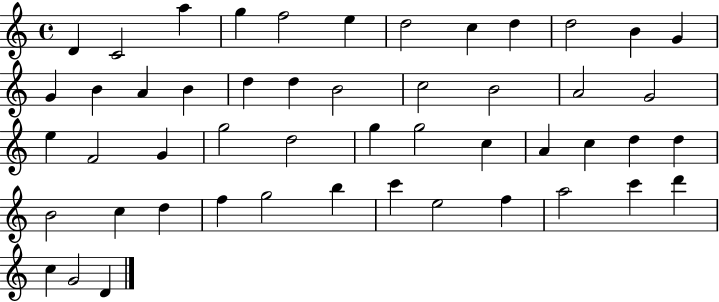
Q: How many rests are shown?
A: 0